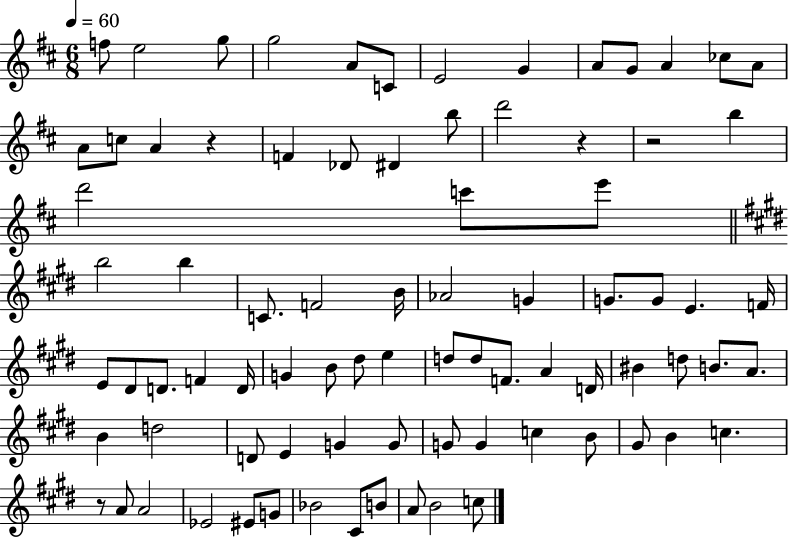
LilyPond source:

{
  \clef treble
  \numericTimeSignature
  \time 6/8
  \key d \major
  \tempo 4 = 60
  f''8 e''2 g''8 | g''2 a'8 c'8 | e'2 g'4 | a'8 g'8 a'4 ces''8 a'8 | \break a'8 c''8 a'4 r4 | f'4 des'8 dis'4 b''8 | d'''2 r4 | r2 b''4 | \break d'''2 c'''8 e'''8 | \bar "||" \break \key e \major b''2 b''4 | c'8. f'2 b'16 | aes'2 g'4 | g'8. g'8 e'4. f'16 | \break e'8 dis'8 d'8. f'4 d'16 | g'4 b'8 dis''8 e''4 | d''8 d''8 f'8. a'4 d'16 | bis'4 d''8 b'8. a'8. | \break b'4 d''2 | d'8 e'4 g'4 g'8 | g'8 g'4 c''4 b'8 | gis'8 b'4 c''4. | \break r8 a'8 a'2 | ees'2 eis'8 g'8 | bes'2 cis'8 b'8 | a'8 b'2 c''8 | \break \bar "|."
}